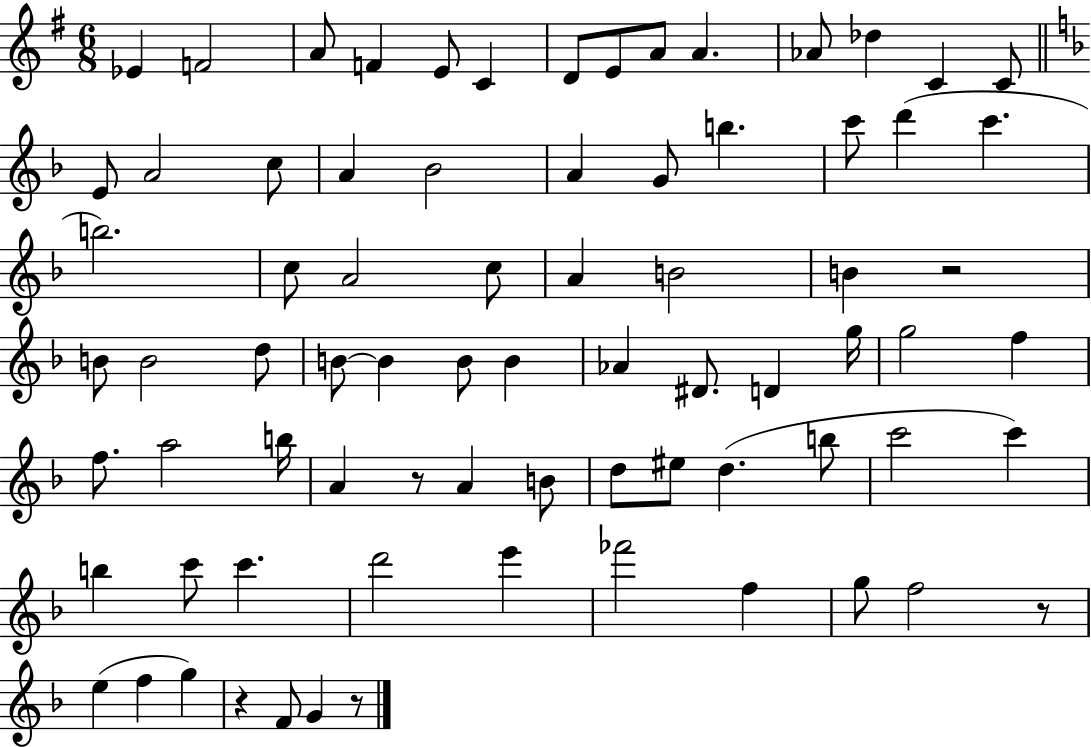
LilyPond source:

{
  \clef treble
  \numericTimeSignature
  \time 6/8
  \key g \major
  ees'4 f'2 | a'8 f'4 e'8 c'4 | d'8 e'8 a'8 a'4. | aes'8 des''4 c'4 c'8 | \break \bar "||" \break \key f \major e'8 a'2 c''8 | a'4 bes'2 | a'4 g'8 b''4. | c'''8 d'''4( c'''4. | \break b''2.) | c''8 a'2 c''8 | a'4 b'2 | b'4 r2 | \break b'8 b'2 d''8 | b'8~ b'4 b'8 b'4 | aes'4 dis'8. d'4 g''16 | g''2 f''4 | \break f''8. a''2 b''16 | a'4 r8 a'4 b'8 | d''8 eis''8 d''4.( b''8 | c'''2 c'''4) | \break b''4 c'''8 c'''4. | d'''2 e'''4 | fes'''2 f''4 | g''8 f''2 r8 | \break e''4( f''4 g''4) | r4 f'8 g'4 r8 | \bar "|."
}